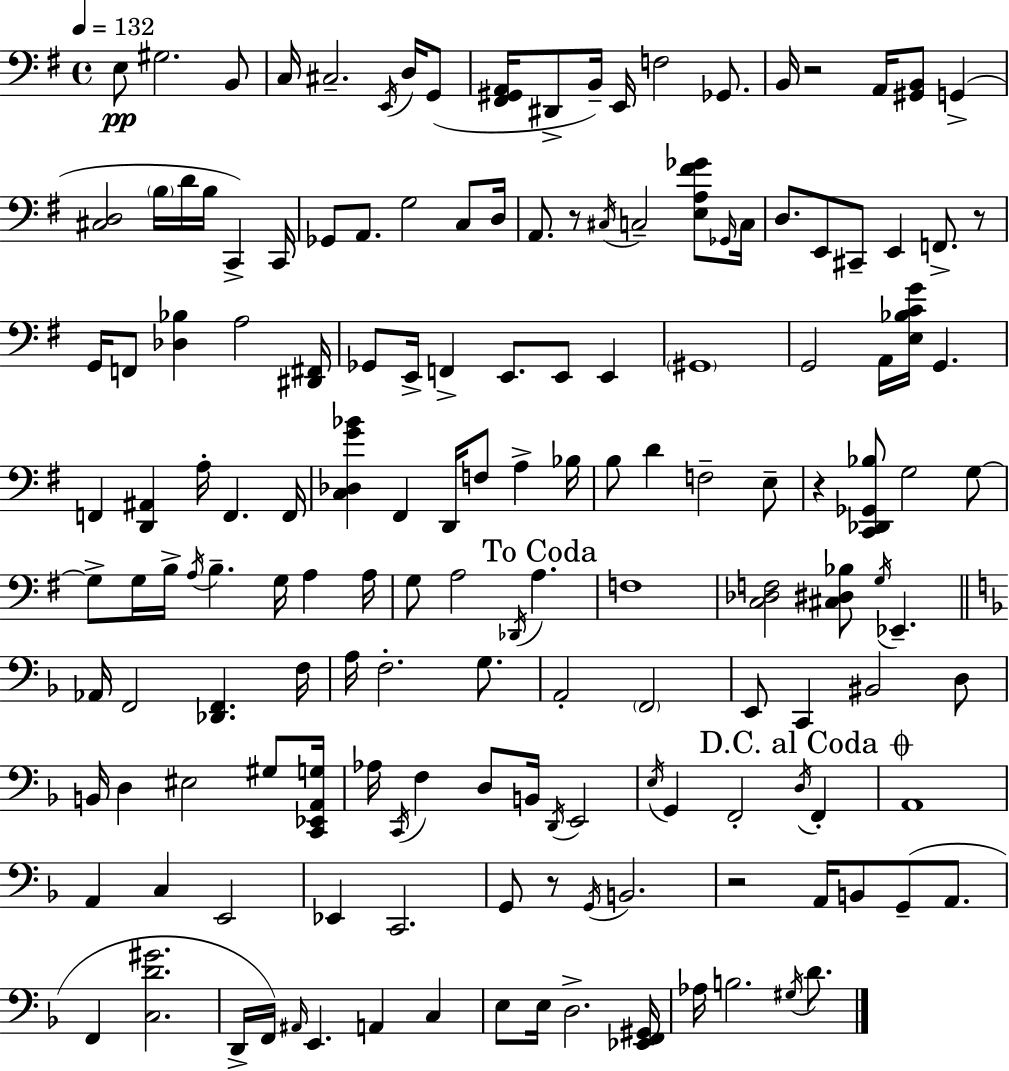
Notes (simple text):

E3/e G#3/h. B2/e C3/s C#3/h. {E2/s} D3/s G2/e [F#2,G#2,A2]/s D#2/e B2/s E2/s F3/h Gb2/e. B2/s R/h A2/s [G#2,B2]/e G2/q [C#3,D3]/h B3/s D4/s B3/s C2/q C2/s Gb2/e A2/e. G3/h C3/e D3/s A2/e. R/e {C#3/s} C3/h [E3,A3,F#4,Gb4]/e {Gb2/s} C3/s D3/e. E2/e C#2/e E2/q F2/e. R/e G2/s F2/e [Db3,Bb3]/q A3/h [D#2,F#2]/s Gb2/e E2/s F2/q E2/e. E2/e E2/q G#2/w G2/h A2/s [E3,Bb3,C4,G4]/s G2/q. F2/q [D2,A#2]/q A3/s F2/q. F2/s [C3,Db3,G4,Bb4]/q F#2/q D2/s F3/e A3/q Bb3/s B3/e D4/q F3/h E3/e R/q [C2,Db2,Gb2,Bb3]/e G3/h G3/e G3/e G3/s B3/s {A3/s} B3/q. G3/s A3/q A3/s G3/e A3/h {Db2/s} A3/q. F3/w [C3,Db3,F3]/h [C#3,D#3,Bb3]/e {G3/s} Eb2/q. Ab2/s F2/h [Db2,F2]/q. F3/s A3/s F3/h. G3/e. A2/h F2/h E2/e C2/q B#2/h D3/e B2/s D3/q E#3/h G#3/e [C2,Eb2,A2,G3]/s Ab3/s {C2/s} F3/q D3/e B2/s {D2/s} E2/h {E3/s} G2/q F2/h {D3/s} F2/q A2/w A2/q C3/q E2/h Eb2/q C2/h. G2/e R/e {G2/s} B2/h. R/h A2/s B2/e G2/e A2/e. F2/q [C3,D4,G#4]/h. D2/s F2/s {A#2/s} E2/q. A2/q C3/q E3/e E3/s D3/h. [Eb2,F2,G#2]/s Ab3/s B3/h. {G#3/s} D4/e.